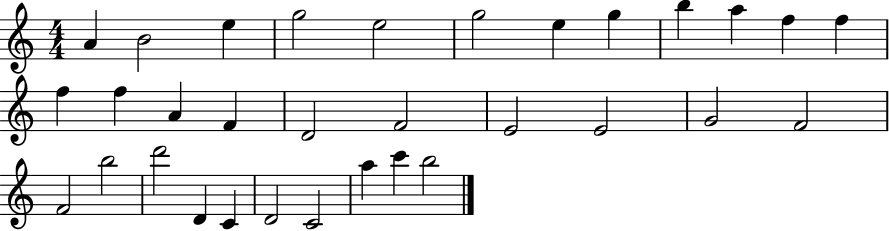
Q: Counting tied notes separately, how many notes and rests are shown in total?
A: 32